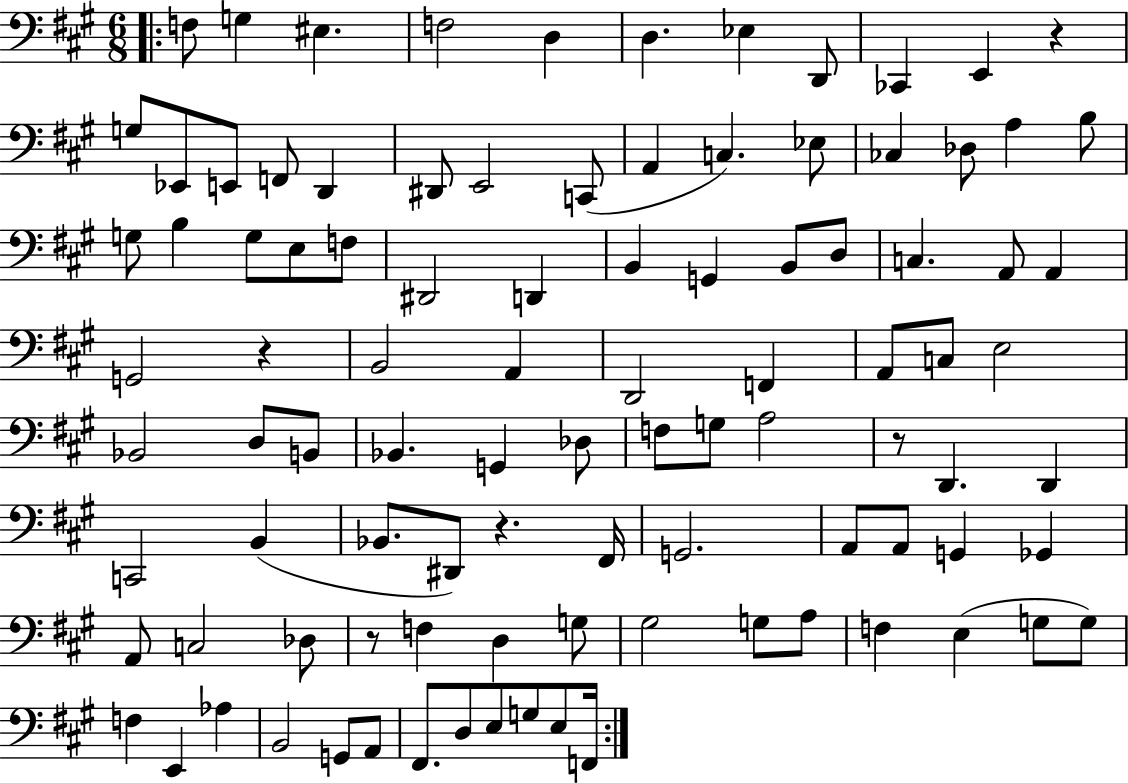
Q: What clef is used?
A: bass